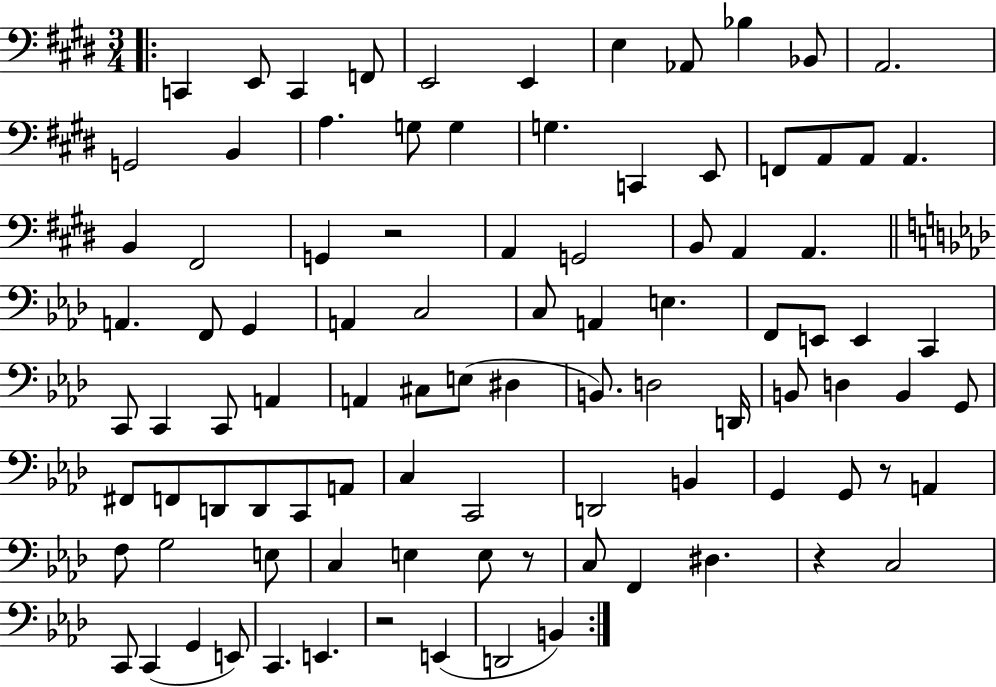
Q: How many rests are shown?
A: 5